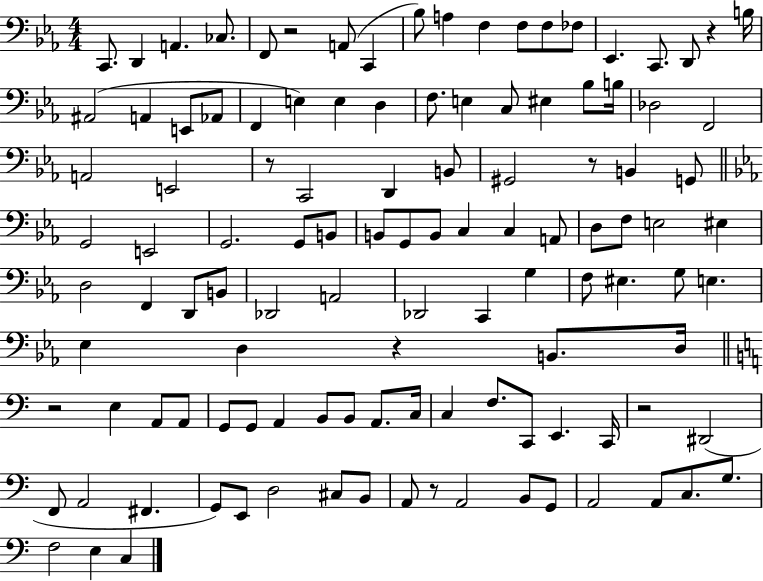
{
  \clef bass
  \numericTimeSignature
  \time 4/4
  \key ees \major
  c,8. d,4 a,4. ces8. | f,8 r2 a,8( c,4 | bes8) a4 f4 f8 f8 fes8 | ees,4. c,8. d,8 r4 b16 | \break ais,2( a,4 e,8 aes,8 | f,4 e4) e4 d4 | f8. e4 c8 eis4 bes8 b16 | des2 f,2 | \break a,2 e,2 | r8 c,2 d,4 b,8 | gis,2 r8 b,4 g,8 | \bar "||" \break \key ees \major g,2 e,2 | g,2. g,8 b,8 | b,8 g,8 b,8 c4 c4 a,8 | d8 f8 e2 eis4 | \break d2 f,4 d,8 b,8 | des,2 a,2 | des,2 c,4 g4 | f8 eis4. g8 e4. | \break ees4 d4 r4 b,8. d16 | \bar "||" \break \key c \major r2 e4 a,8 a,8 | g,8 g,8 a,4 b,8 b,8 a,8. c16 | c4 f8. c,8 e,4. c,16 | r2 dis,2( | \break f,8 a,2 fis,4. | g,8) e,8 d2 cis8 b,8 | a,8 r8 a,2 b,8 g,8 | a,2 a,8 c8. g8. | \break f2 e4 c4 | \bar "|."
}